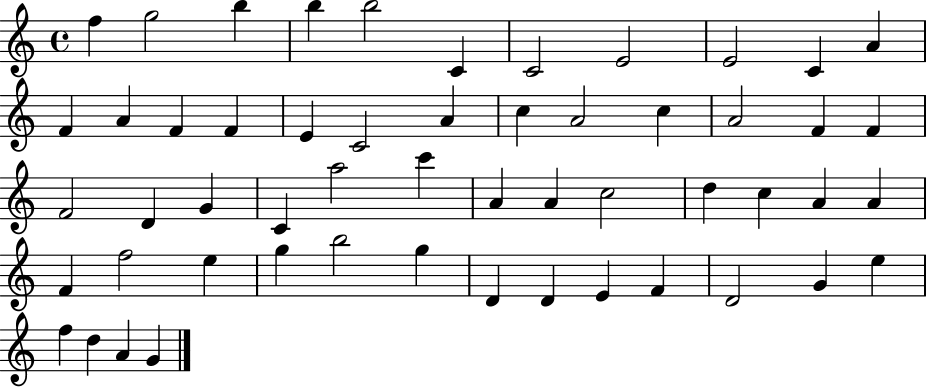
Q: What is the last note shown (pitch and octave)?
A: G4